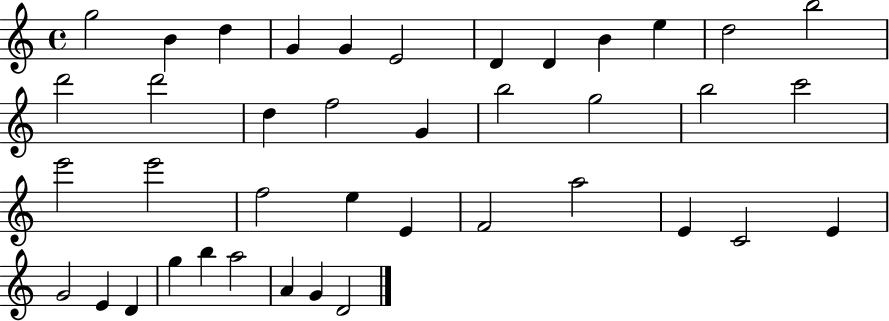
{
  \clef treble
  \time 4/4
  \defaultTimeSignature
  \key c \major
  g''2 b'4 d''4 | g'4 g'4 e'2 | d'4 d'4 b'4 e''4 | d''2 b''2 | \break d'''2 d'''2 | d''4 f''2 g'4 | b''2 g''2 | b''2 c'''2 | \break e'''2 e'''2 | f''2 e''4 e'4 | f'2 a''2 | e'4 c'2 e'4 | \break g'2 e'4 d'4 | g''4 b''4 a''2 | a'4 g'4 d'2 | \bar "|."
}